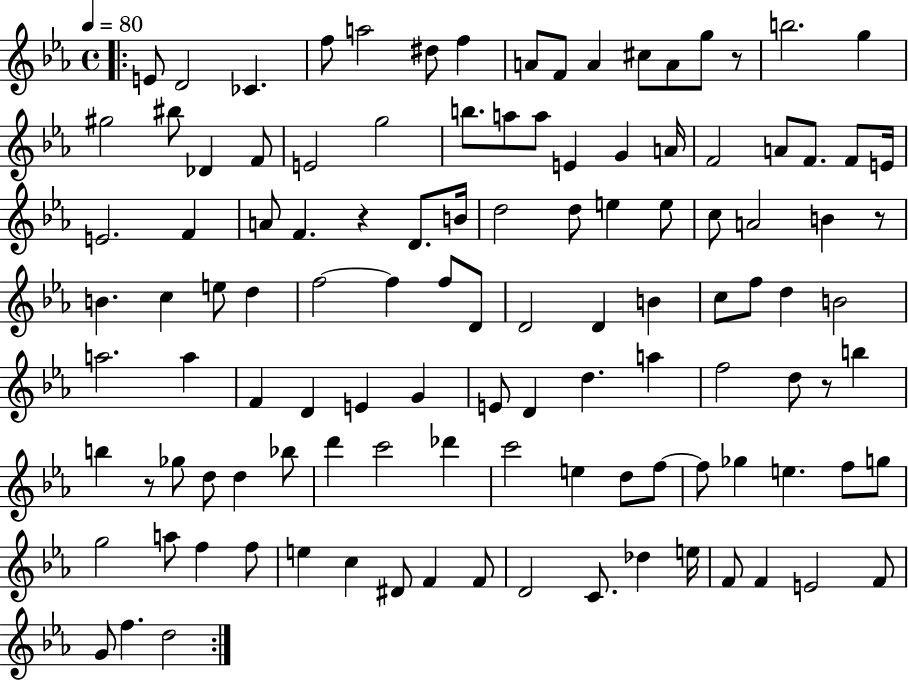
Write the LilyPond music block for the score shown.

{
  \clef treble
  \time 4/4
  \defaultTimeSignature
  \key ees \major
  \tempo 4 = 80
  \repeat volta 2 { \bar ".|:" e'8 d'2 ces'4. | f''8 a''2 dis''8 f''4 | a'8 f'8 a'4 cis''8 a'8 g''8 r8 | b''2. g''4 | \break gis''2 bis''8 des'4 f'8 | e'2 g''2 | b''8. a''8 a''8 e'4 g'4 a'16 | f'2 a'8 f'8. f'8 e'16 | \break e'2. f'4 | a'8 f'4. r4 d'8. b'16 | d''2 d''8 e''4 e''8 | c''8 a'2 b'4 r8 | \break b'4. c''4 e''8 d''4 | f''2~ f''4 f''8 d'8 | d'2 d'4 b'4 | c''8 f''8 d''4 b'2 | \break a''2. a''4 | f'4 d'4 e'4 g'4 | e'8 d'4 d''4. a''4 | f''2 d''8 r8 b''4 | \break b''4 r8 ges''8 d''8 d''4 bes''8 | d'''4 c'''2 des'''4 | c'''2 e''4 d''8 f''8~ | f''8 ges''4 e''4. f''8 g''8 | \break g''2 a''8 f''4 f''8 | e''4 c''4 dis'8 f'4 f'8 | d'2 c'8. des''4 e''16 | f'8 f'4 e'2 f'8 | \break g'8 f''4. d''2 | }
}